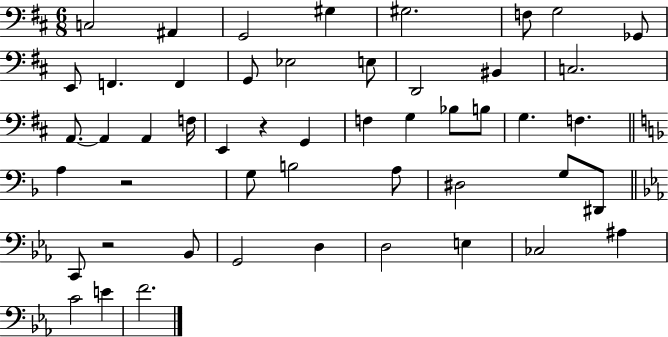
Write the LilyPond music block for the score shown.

{
  \clef bass
  \numericTimeSignature
  \time 6/8
  \key d \major
  c2 ais,4 | g,2 gis4 | gis2. | f8 g2 ges,8 | \break e,8 f,4. f,4 | g,8 ees2 e8 | d,2 bis,4 | c2. | \break a,8.~ a,4 a,4 f16 | e,4 r4 g,4 | f4 g4 bes8 b8 | g4. f4. | \break \bar "||" \break \key d \minor a4 r2 | g8 b2 a8 | dis2 g8 dis,8 | \bar "||" \break \key ees \major c,8 r2 bes,8 | g,2 d4 | d2 e4 | ces2 ais4 | \break c'2 e'4 | f'2. | \bar "|."
}